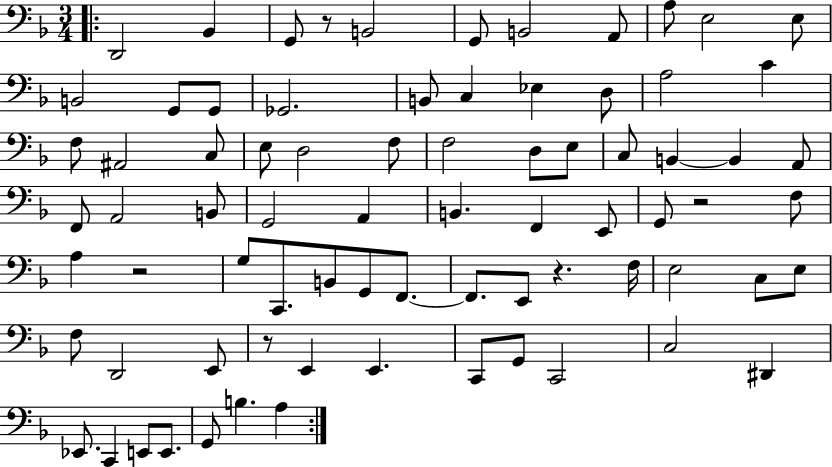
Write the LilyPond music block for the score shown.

{
  \clef bass
  \numericTimeSignature
  \time 3/4
  \key f \major
  \repeat volta 2 { \bar ".|:" d,2 bes,4 | g,8 r8 b,2 | g,8 b,2 a,8 | a8 e2 e8 | \break b,2 g,8 g,8 | ges,2. | b,8 c4 ees4 d8 | a2 c'4 | \break f8 ais,2 c8 | e8 d2 f8 | f2 d8 e8 | c8 b,4~ b,4 a,8 | \break f,8 a,2 b,8 | g,2 a,4 | b,4. f,4 e,8 | g,8 r2 f8 | \break a4 r2 | g8 c,8. b,8 g,8 f,8.~ | f,8. e,8 r4. f16 | e2 c8 e8 | \break f8 d,2 e,8 | r8 e,4 e,4. | c,8 g,8 c,2 | c2 dis,4 | \break ees,8. c,4 e,8 e,8. | g,8 b4. a4 | }
}